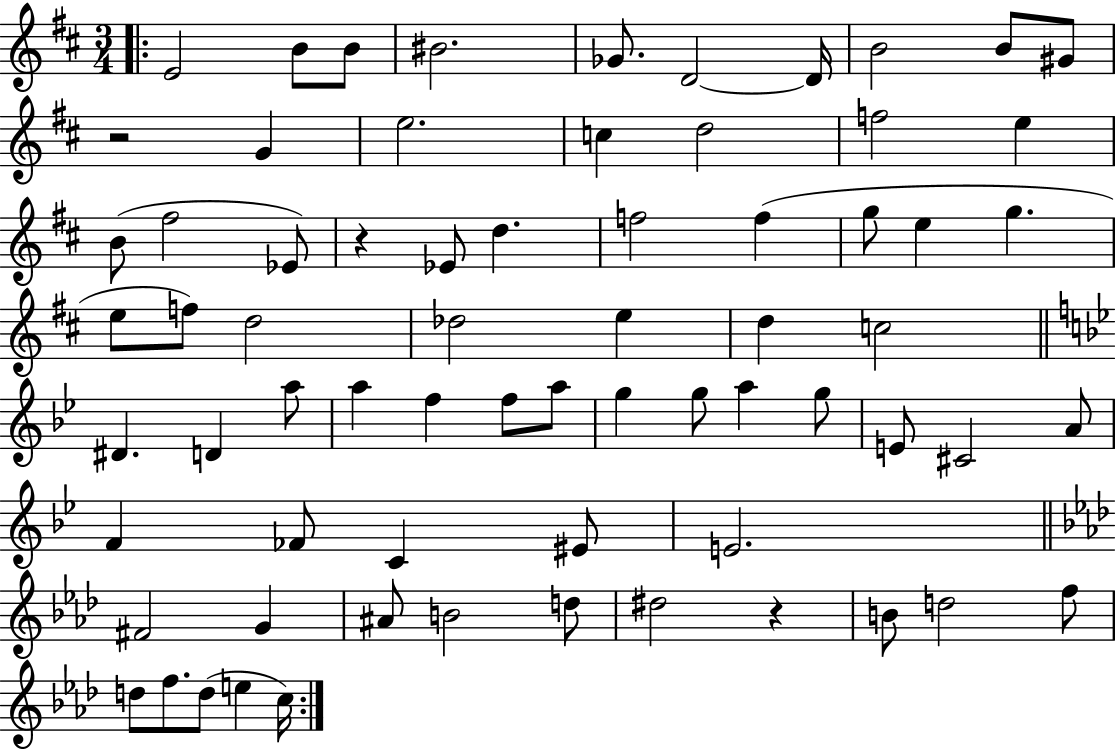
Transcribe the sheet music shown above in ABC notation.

X:1
T:
M:3/4
L:1/8
K:D
|: E4 B B | ^B6 | _G3/2 D4- D/2 | B4 B ^G |
z4 G2 | e6 | =c2 d4 | =f4 e2 |
(B f4 _E) | z2 _E d3 | =f4 (=f2 | g e2 g3 |
e =f) d4 | _d4 e2 | d2 =c4 ||
K:Gm
^D3 =D2 a | a2 f2 f a | g2 g a2 g | =E ^C4 A |
F2 _F C2 ^E | =E6 ||
K:Ab
^F4 G2 | ^A =B4 =d | ^d4 z2 | =B =d4 f |
=d f3/2 (=d =e2 c/2) :|